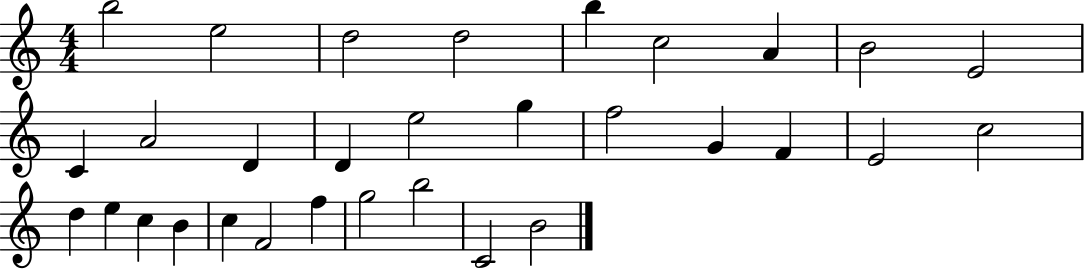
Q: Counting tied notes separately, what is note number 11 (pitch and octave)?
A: A4